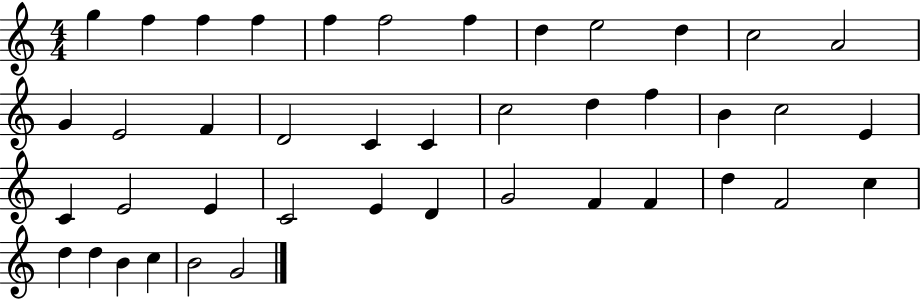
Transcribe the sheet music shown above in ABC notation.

X:1
T:
M:4/4
L:1/8
K:C
g2 f2 f2 f2 | f2 f4 f2 | d2 e4 d2 | c4 A4 |
G2 E4 F2 | D4 C2 C2 | c4 d2 f2 | B2 c4 E2 |
C2 E4 E2 | C4 E2 D2 | G4 F2 F2 | d2 F4 c2 |
d2 d2 B2 c2 | B4 G4 |]